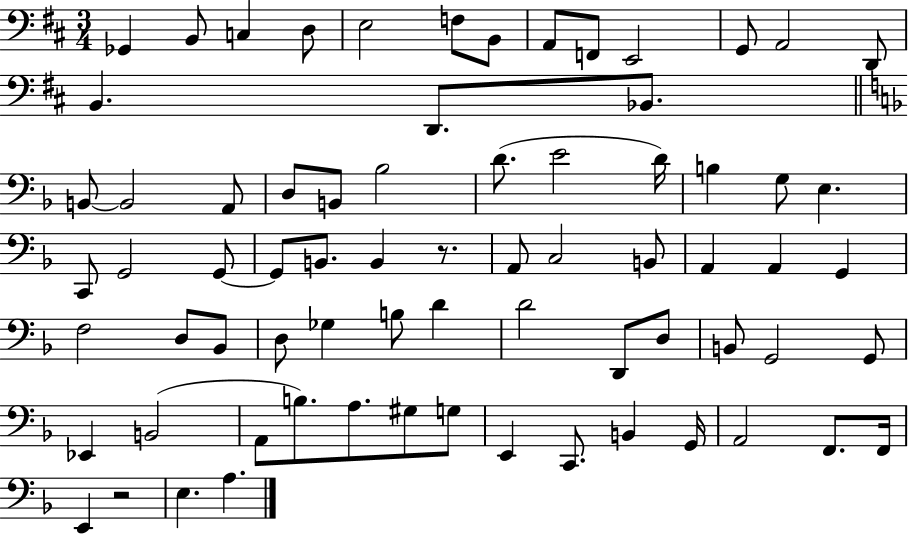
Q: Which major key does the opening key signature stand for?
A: D major